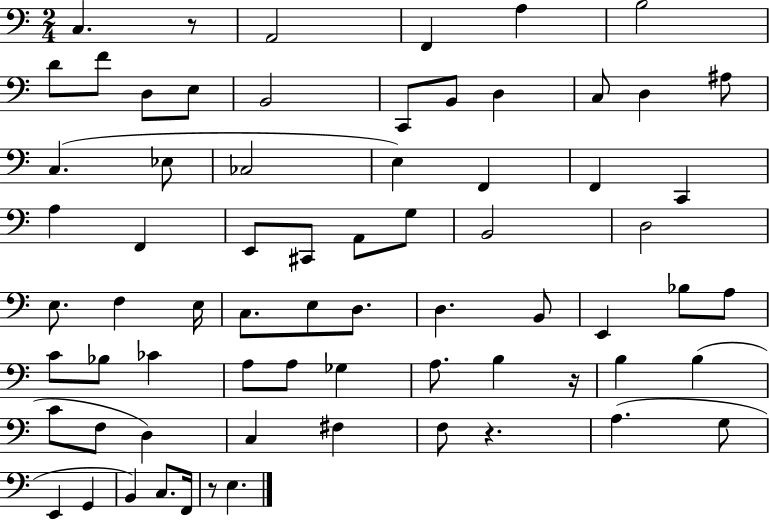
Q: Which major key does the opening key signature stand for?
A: C major